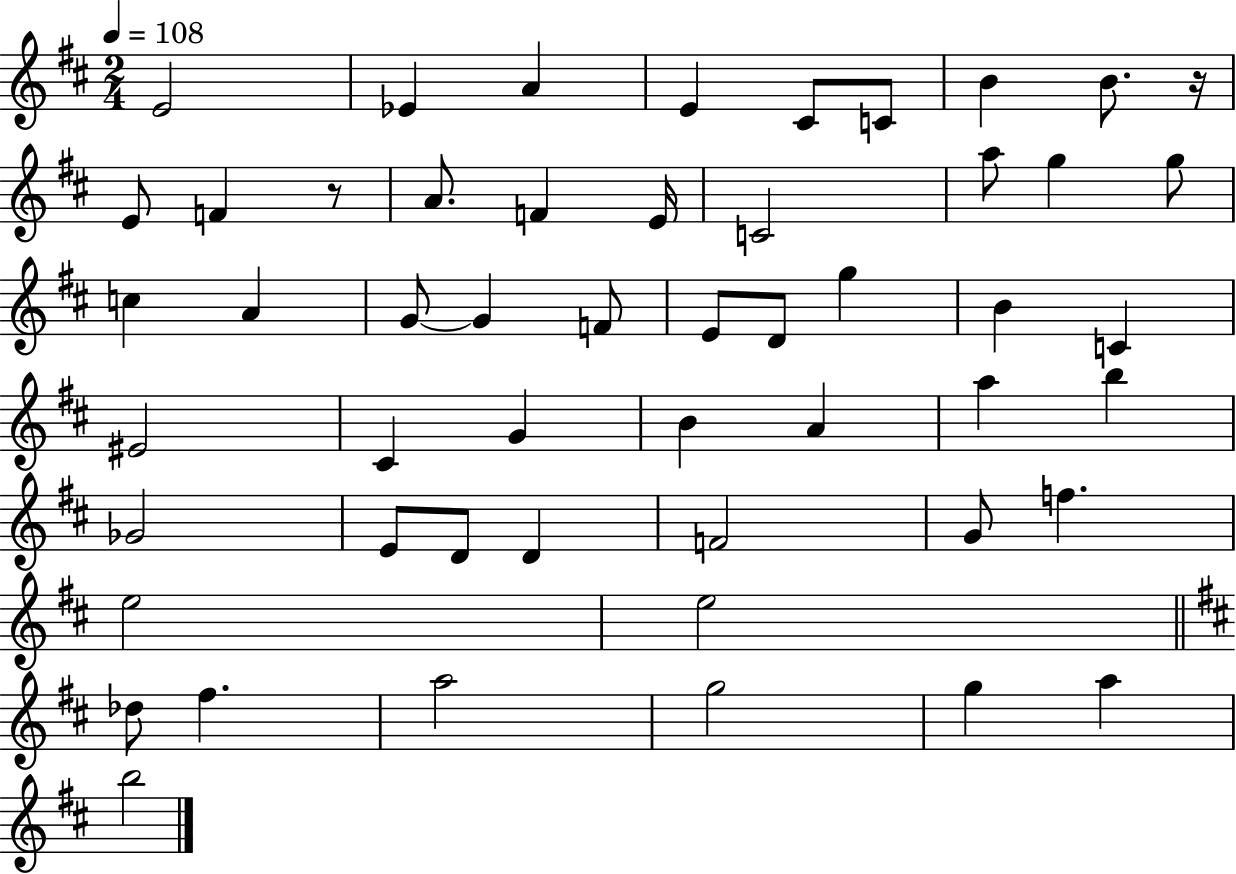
X:1
T:
M:2/4
L:1/8
Q:1/4=108
K:D
E4 | _E2 A2 | E2 C =C | B2 B3/2 z/2 |
E =F2 z | A3/2 =F2 E/2 | =C4 | a g2 g |
=c2 A2 | G- G2 =F | E D g2 | B2 =C2 |
^E4 | C2 G2 | B2 A2 | a2 b2 |
_G4 | E D D2 | =F4 | G =f3 |
e4 | e4 ||
K:D
_d f3 | a4 | g4 | g2 a2 |
b4 |]